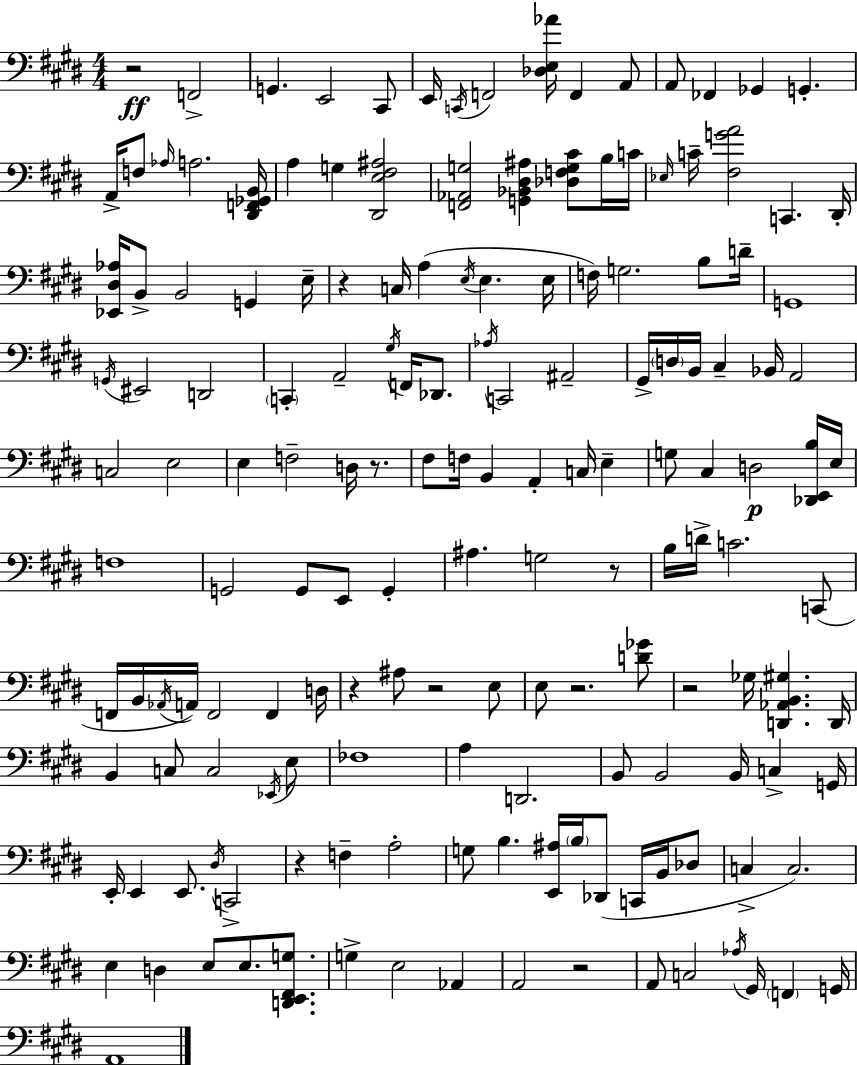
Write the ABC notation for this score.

X:1
T:
M:4/4
L:1/8
K:E clef=bass
!ff!z4 !accent!=F,,4 | =G,,3 E,,4 C,, | E,,/2 {/=C,,/2} =F,,4 [_D,E,_A]/2 =F,,2 =A,, | A,, _F,,2 _G,,2 .=G,,3 |
!accent!A,,/2 =F, {_A,/2} =A,6 [D,,=F,,_G,,B,,]/2 | A,2 =G,2 [D,,E,F,^A,]4 | [=F,,_A,,=G,]4 [=G,,_B,,D,^A,]2 [_D,=F,=G,C] =B,/2 =C/2 | {_E,/2} !tenuto!=C/2 [F,=GA]4 =C,,3 .D,,/2 |
[_E,,D,_A,]/2 !accent!B,, B,,4 =G,,2 !tenuto!=E,/2 | z2 =C,/2 (A,2 {/E,/2} E,3 E,/2 | =F,/2) =G,6 B, !tenuto!=D/2 | =G,,8 |
{/=G,,/2} ^E,,4 =D,,4 | .=C,,2 !tenuto!A,,4 {/G,/2} =F,,/2 _D,,3/2 | {/_A,/2} =C,,4 !tenuto!^A,,4 | !accent!G,,/2 =D,/2 B,,/2 !tenuto!C,2 _B,,/2 A,,4 |
=C,4 E,4 | E,2 !tenuto!=F,4 =D,/2 z3/2 | F, =F,/2 B,,2 .A,,2 =C,/2 !tenuto!E,2 | =G, C,2 !p!=D,4 [_D,,E,,B,]/2 E,/2 |
=F,8 | =G,,4 =G,, E,, .=G,,2 | ^A,3 =G,4 z | B,/2 !accent!=D/2 =C6 (=C,, |
=F,,/2 B,,/2 {/_A,,/2} =A,,/2) =F,,4 =F,,2 =D,/2 | z2 ^A, z4 E, | E, z6 [=D_G] | z4 _G,/2 [=D,,_A,,B,,^G,]3 =D,,/2 |
B,,2 =C, =C,4 {/_E,,/2} =E, | _F,8 | A,2 =D,,6 | B,, B,,4 B,,/2 !accent!=C,2 =G,,/2 |
.E,,/2 E,,2 E,,3/2 {/D,/2} !accent!=C,,4 | z2 !tenuto!=F,2 .A,4 | =G, B,3 [E,,^A,]/2 B,/2 (_D,, =C,,/2 B,,/2 _D, | !accent!=C,2 =C,6) |
E,2 =D,2 E, E,3/2 [=D,,E,,F,,=G,]3/2 | !accent!=G,2 E,4 _A,,2 | A,,4 z4 | A,, =C,4 {/_A,/2} G,,/2 =F,,2 =G,,/2 |
A,,8 |]